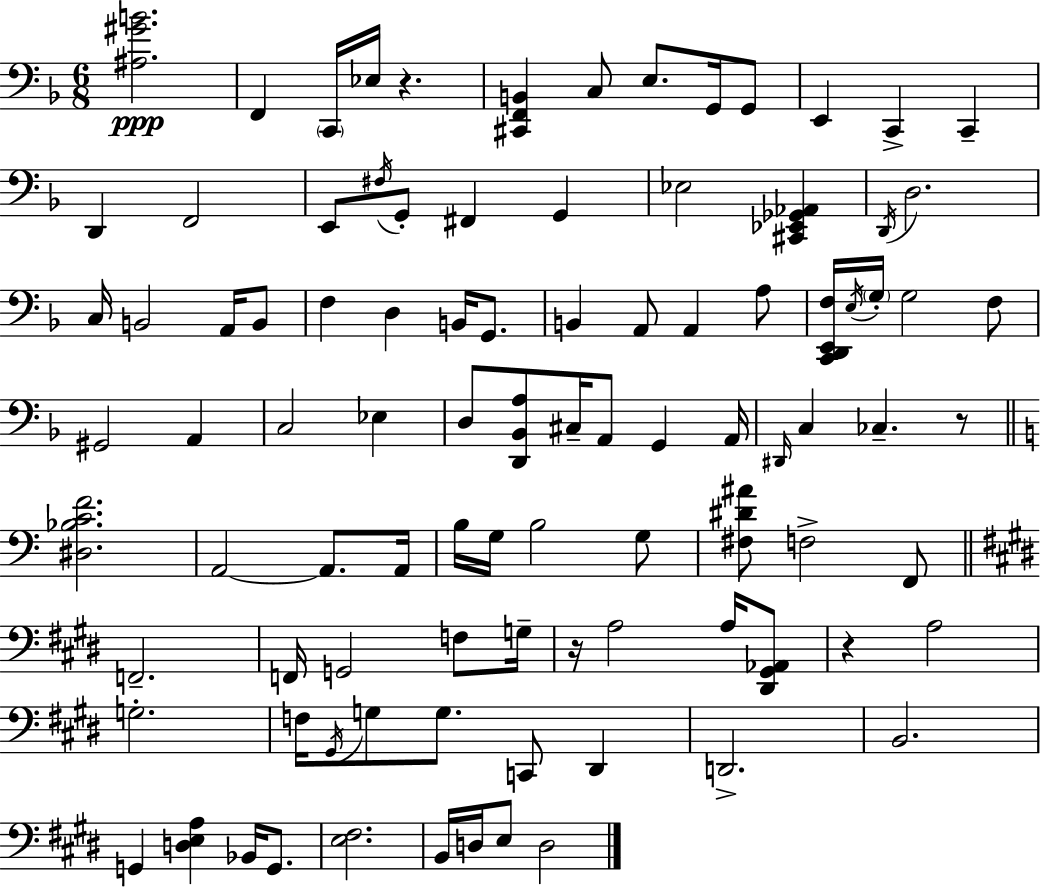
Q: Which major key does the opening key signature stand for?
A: F major